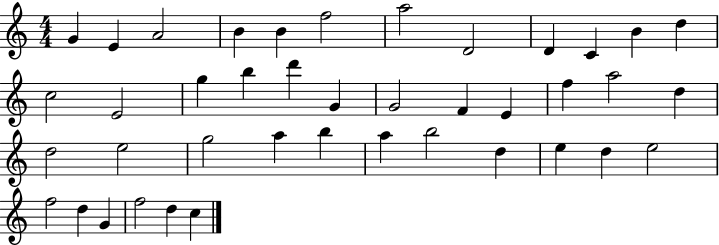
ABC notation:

X:1
T:
M:4/4
L:1/8
K:C
G2 E2 A4 | B2 B2 f4 | a4 D4 | D2 C2 B2 d2 |
c4 E4 | g2 b2 d'2 G2 | G4 F2 E2 | f2 a4 d2 |
d4 e4 | g4 a2 b2 | a2 b4 d2 | e2 d2 e4 |
f4 d2 G2 | f4 d2 c2 |]